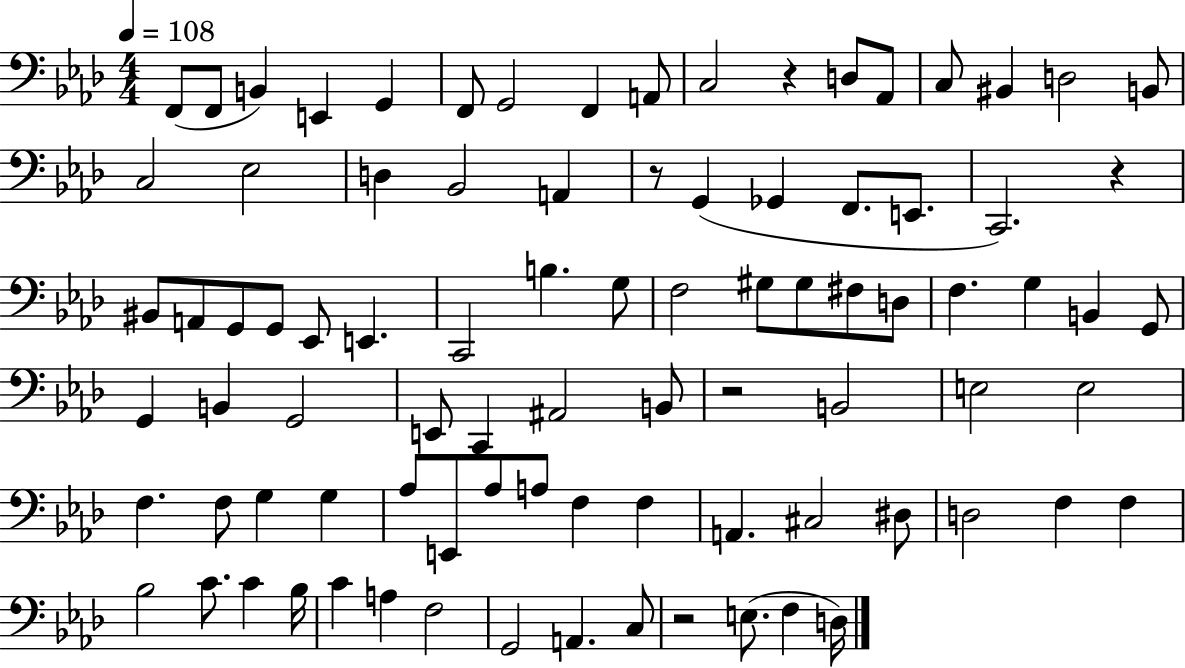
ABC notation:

X:1
T:
M:4/4
L:1/8
Q:1/4=108
K:Ab clef=bass
(F,, F,, =B,,2) =E,,2 G,,2 | F,, G,,4 F,,2 =A,, | C,4 z2 =D, A,, | C, ^B,,2 =D,4 =B,, |
C,4 E,4 | =D,2 B,,4 =A,,2 | z (G,,2 _G,,2 F,,3/2 =E,,3/2 | C,,6) z2 |
^B,, =A,, G,, G,, E,, =E,,3 | C,,4 =B,3 G, | F,4 ^G, ^G, ^F, =D, | F,3 G,2 =B,,2 G,, |
G,,2 =B,,2 G,,4 | =E,, C,,2 ^A,,4 =B,, | z4 =B,,4 | =E,4 =E,4 |
F,3 F, G,2 G,2 | A, =E,, A, =A, F,2 F,2 | =A,,3 ^C,4 ^D, | =D,4 F,2 F,2 |
B,4 C3/2 C2 B,/2 | C2 =A,2 F,4 | G,,4 =A,,3 C, | z4 (=E,3/2 F,2 =D,/2) |]